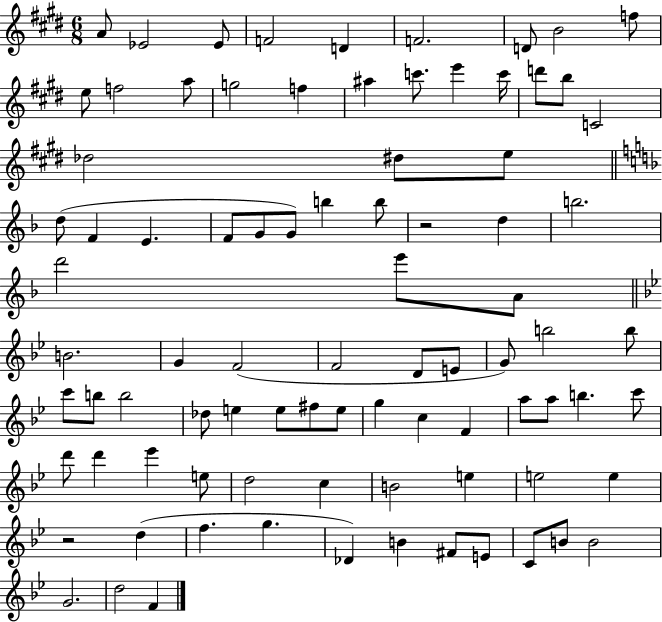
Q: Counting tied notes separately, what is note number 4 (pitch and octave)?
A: F4